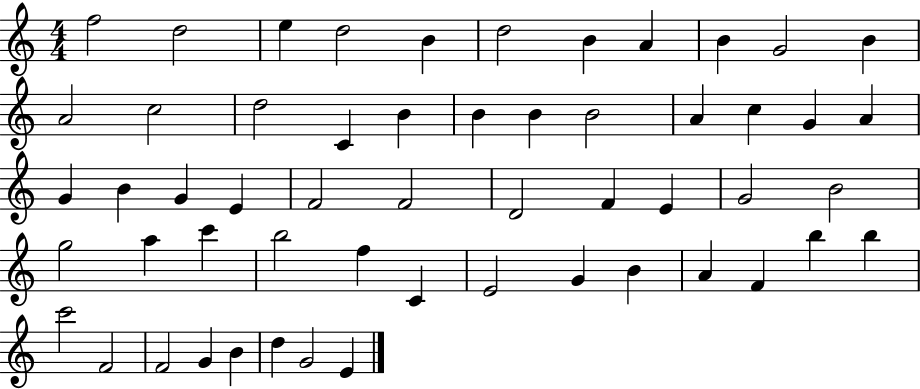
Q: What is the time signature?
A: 4/4